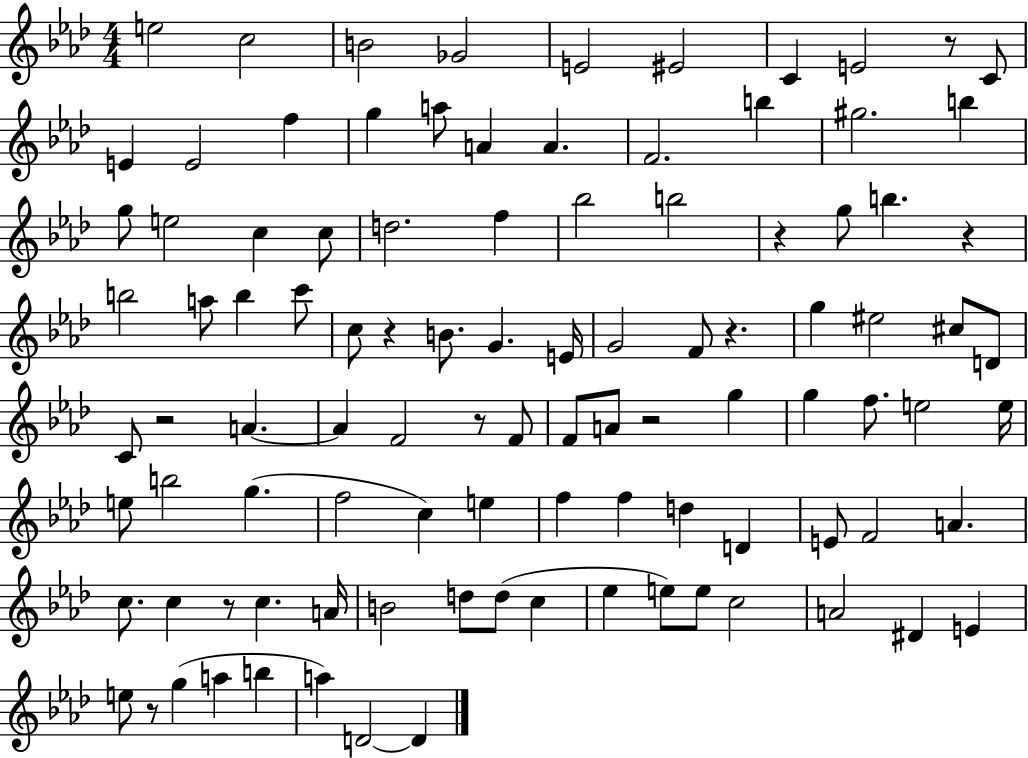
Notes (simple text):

E5/h C5/h B4/h Gb4/h E4/h E#4/h C4/q E4/h R/e C4/e E4/q E4/h F5/q G5/q A5/e A4/q A4/q. F4/h. B5/q G#5/h. B5/q G5/e E5/h C5/q C5/e D5/h. F5/q Bb5/h B5/h R/q G5/e B5/q. R/q B5/h A5/e B5/q C6/e C5/e R/q B4/e. G4/q. E4/s G4/h F4/e R/q. G5/q E#5/h C#5/e D4/e C4/e R/h A4/q. A4/q F4/h R/e F4/e F4/e A4/e R/h G5/q G5/q F5/e. E5/h E5/s E5/e B5/h G5/q. F5/h C5/q E5/q F5/q F5/q D5/q D4/q E4/e F4/h A4/q. C5/e. C5/q R/e C5/q. A4/s B4/h D5/e D5/e C5/q Eb5/q E5/e E5/e C5/h A4/h D#4/q E4/q E5/e R/e G5/q A5/q B5/q A5/q D4/h D4/q